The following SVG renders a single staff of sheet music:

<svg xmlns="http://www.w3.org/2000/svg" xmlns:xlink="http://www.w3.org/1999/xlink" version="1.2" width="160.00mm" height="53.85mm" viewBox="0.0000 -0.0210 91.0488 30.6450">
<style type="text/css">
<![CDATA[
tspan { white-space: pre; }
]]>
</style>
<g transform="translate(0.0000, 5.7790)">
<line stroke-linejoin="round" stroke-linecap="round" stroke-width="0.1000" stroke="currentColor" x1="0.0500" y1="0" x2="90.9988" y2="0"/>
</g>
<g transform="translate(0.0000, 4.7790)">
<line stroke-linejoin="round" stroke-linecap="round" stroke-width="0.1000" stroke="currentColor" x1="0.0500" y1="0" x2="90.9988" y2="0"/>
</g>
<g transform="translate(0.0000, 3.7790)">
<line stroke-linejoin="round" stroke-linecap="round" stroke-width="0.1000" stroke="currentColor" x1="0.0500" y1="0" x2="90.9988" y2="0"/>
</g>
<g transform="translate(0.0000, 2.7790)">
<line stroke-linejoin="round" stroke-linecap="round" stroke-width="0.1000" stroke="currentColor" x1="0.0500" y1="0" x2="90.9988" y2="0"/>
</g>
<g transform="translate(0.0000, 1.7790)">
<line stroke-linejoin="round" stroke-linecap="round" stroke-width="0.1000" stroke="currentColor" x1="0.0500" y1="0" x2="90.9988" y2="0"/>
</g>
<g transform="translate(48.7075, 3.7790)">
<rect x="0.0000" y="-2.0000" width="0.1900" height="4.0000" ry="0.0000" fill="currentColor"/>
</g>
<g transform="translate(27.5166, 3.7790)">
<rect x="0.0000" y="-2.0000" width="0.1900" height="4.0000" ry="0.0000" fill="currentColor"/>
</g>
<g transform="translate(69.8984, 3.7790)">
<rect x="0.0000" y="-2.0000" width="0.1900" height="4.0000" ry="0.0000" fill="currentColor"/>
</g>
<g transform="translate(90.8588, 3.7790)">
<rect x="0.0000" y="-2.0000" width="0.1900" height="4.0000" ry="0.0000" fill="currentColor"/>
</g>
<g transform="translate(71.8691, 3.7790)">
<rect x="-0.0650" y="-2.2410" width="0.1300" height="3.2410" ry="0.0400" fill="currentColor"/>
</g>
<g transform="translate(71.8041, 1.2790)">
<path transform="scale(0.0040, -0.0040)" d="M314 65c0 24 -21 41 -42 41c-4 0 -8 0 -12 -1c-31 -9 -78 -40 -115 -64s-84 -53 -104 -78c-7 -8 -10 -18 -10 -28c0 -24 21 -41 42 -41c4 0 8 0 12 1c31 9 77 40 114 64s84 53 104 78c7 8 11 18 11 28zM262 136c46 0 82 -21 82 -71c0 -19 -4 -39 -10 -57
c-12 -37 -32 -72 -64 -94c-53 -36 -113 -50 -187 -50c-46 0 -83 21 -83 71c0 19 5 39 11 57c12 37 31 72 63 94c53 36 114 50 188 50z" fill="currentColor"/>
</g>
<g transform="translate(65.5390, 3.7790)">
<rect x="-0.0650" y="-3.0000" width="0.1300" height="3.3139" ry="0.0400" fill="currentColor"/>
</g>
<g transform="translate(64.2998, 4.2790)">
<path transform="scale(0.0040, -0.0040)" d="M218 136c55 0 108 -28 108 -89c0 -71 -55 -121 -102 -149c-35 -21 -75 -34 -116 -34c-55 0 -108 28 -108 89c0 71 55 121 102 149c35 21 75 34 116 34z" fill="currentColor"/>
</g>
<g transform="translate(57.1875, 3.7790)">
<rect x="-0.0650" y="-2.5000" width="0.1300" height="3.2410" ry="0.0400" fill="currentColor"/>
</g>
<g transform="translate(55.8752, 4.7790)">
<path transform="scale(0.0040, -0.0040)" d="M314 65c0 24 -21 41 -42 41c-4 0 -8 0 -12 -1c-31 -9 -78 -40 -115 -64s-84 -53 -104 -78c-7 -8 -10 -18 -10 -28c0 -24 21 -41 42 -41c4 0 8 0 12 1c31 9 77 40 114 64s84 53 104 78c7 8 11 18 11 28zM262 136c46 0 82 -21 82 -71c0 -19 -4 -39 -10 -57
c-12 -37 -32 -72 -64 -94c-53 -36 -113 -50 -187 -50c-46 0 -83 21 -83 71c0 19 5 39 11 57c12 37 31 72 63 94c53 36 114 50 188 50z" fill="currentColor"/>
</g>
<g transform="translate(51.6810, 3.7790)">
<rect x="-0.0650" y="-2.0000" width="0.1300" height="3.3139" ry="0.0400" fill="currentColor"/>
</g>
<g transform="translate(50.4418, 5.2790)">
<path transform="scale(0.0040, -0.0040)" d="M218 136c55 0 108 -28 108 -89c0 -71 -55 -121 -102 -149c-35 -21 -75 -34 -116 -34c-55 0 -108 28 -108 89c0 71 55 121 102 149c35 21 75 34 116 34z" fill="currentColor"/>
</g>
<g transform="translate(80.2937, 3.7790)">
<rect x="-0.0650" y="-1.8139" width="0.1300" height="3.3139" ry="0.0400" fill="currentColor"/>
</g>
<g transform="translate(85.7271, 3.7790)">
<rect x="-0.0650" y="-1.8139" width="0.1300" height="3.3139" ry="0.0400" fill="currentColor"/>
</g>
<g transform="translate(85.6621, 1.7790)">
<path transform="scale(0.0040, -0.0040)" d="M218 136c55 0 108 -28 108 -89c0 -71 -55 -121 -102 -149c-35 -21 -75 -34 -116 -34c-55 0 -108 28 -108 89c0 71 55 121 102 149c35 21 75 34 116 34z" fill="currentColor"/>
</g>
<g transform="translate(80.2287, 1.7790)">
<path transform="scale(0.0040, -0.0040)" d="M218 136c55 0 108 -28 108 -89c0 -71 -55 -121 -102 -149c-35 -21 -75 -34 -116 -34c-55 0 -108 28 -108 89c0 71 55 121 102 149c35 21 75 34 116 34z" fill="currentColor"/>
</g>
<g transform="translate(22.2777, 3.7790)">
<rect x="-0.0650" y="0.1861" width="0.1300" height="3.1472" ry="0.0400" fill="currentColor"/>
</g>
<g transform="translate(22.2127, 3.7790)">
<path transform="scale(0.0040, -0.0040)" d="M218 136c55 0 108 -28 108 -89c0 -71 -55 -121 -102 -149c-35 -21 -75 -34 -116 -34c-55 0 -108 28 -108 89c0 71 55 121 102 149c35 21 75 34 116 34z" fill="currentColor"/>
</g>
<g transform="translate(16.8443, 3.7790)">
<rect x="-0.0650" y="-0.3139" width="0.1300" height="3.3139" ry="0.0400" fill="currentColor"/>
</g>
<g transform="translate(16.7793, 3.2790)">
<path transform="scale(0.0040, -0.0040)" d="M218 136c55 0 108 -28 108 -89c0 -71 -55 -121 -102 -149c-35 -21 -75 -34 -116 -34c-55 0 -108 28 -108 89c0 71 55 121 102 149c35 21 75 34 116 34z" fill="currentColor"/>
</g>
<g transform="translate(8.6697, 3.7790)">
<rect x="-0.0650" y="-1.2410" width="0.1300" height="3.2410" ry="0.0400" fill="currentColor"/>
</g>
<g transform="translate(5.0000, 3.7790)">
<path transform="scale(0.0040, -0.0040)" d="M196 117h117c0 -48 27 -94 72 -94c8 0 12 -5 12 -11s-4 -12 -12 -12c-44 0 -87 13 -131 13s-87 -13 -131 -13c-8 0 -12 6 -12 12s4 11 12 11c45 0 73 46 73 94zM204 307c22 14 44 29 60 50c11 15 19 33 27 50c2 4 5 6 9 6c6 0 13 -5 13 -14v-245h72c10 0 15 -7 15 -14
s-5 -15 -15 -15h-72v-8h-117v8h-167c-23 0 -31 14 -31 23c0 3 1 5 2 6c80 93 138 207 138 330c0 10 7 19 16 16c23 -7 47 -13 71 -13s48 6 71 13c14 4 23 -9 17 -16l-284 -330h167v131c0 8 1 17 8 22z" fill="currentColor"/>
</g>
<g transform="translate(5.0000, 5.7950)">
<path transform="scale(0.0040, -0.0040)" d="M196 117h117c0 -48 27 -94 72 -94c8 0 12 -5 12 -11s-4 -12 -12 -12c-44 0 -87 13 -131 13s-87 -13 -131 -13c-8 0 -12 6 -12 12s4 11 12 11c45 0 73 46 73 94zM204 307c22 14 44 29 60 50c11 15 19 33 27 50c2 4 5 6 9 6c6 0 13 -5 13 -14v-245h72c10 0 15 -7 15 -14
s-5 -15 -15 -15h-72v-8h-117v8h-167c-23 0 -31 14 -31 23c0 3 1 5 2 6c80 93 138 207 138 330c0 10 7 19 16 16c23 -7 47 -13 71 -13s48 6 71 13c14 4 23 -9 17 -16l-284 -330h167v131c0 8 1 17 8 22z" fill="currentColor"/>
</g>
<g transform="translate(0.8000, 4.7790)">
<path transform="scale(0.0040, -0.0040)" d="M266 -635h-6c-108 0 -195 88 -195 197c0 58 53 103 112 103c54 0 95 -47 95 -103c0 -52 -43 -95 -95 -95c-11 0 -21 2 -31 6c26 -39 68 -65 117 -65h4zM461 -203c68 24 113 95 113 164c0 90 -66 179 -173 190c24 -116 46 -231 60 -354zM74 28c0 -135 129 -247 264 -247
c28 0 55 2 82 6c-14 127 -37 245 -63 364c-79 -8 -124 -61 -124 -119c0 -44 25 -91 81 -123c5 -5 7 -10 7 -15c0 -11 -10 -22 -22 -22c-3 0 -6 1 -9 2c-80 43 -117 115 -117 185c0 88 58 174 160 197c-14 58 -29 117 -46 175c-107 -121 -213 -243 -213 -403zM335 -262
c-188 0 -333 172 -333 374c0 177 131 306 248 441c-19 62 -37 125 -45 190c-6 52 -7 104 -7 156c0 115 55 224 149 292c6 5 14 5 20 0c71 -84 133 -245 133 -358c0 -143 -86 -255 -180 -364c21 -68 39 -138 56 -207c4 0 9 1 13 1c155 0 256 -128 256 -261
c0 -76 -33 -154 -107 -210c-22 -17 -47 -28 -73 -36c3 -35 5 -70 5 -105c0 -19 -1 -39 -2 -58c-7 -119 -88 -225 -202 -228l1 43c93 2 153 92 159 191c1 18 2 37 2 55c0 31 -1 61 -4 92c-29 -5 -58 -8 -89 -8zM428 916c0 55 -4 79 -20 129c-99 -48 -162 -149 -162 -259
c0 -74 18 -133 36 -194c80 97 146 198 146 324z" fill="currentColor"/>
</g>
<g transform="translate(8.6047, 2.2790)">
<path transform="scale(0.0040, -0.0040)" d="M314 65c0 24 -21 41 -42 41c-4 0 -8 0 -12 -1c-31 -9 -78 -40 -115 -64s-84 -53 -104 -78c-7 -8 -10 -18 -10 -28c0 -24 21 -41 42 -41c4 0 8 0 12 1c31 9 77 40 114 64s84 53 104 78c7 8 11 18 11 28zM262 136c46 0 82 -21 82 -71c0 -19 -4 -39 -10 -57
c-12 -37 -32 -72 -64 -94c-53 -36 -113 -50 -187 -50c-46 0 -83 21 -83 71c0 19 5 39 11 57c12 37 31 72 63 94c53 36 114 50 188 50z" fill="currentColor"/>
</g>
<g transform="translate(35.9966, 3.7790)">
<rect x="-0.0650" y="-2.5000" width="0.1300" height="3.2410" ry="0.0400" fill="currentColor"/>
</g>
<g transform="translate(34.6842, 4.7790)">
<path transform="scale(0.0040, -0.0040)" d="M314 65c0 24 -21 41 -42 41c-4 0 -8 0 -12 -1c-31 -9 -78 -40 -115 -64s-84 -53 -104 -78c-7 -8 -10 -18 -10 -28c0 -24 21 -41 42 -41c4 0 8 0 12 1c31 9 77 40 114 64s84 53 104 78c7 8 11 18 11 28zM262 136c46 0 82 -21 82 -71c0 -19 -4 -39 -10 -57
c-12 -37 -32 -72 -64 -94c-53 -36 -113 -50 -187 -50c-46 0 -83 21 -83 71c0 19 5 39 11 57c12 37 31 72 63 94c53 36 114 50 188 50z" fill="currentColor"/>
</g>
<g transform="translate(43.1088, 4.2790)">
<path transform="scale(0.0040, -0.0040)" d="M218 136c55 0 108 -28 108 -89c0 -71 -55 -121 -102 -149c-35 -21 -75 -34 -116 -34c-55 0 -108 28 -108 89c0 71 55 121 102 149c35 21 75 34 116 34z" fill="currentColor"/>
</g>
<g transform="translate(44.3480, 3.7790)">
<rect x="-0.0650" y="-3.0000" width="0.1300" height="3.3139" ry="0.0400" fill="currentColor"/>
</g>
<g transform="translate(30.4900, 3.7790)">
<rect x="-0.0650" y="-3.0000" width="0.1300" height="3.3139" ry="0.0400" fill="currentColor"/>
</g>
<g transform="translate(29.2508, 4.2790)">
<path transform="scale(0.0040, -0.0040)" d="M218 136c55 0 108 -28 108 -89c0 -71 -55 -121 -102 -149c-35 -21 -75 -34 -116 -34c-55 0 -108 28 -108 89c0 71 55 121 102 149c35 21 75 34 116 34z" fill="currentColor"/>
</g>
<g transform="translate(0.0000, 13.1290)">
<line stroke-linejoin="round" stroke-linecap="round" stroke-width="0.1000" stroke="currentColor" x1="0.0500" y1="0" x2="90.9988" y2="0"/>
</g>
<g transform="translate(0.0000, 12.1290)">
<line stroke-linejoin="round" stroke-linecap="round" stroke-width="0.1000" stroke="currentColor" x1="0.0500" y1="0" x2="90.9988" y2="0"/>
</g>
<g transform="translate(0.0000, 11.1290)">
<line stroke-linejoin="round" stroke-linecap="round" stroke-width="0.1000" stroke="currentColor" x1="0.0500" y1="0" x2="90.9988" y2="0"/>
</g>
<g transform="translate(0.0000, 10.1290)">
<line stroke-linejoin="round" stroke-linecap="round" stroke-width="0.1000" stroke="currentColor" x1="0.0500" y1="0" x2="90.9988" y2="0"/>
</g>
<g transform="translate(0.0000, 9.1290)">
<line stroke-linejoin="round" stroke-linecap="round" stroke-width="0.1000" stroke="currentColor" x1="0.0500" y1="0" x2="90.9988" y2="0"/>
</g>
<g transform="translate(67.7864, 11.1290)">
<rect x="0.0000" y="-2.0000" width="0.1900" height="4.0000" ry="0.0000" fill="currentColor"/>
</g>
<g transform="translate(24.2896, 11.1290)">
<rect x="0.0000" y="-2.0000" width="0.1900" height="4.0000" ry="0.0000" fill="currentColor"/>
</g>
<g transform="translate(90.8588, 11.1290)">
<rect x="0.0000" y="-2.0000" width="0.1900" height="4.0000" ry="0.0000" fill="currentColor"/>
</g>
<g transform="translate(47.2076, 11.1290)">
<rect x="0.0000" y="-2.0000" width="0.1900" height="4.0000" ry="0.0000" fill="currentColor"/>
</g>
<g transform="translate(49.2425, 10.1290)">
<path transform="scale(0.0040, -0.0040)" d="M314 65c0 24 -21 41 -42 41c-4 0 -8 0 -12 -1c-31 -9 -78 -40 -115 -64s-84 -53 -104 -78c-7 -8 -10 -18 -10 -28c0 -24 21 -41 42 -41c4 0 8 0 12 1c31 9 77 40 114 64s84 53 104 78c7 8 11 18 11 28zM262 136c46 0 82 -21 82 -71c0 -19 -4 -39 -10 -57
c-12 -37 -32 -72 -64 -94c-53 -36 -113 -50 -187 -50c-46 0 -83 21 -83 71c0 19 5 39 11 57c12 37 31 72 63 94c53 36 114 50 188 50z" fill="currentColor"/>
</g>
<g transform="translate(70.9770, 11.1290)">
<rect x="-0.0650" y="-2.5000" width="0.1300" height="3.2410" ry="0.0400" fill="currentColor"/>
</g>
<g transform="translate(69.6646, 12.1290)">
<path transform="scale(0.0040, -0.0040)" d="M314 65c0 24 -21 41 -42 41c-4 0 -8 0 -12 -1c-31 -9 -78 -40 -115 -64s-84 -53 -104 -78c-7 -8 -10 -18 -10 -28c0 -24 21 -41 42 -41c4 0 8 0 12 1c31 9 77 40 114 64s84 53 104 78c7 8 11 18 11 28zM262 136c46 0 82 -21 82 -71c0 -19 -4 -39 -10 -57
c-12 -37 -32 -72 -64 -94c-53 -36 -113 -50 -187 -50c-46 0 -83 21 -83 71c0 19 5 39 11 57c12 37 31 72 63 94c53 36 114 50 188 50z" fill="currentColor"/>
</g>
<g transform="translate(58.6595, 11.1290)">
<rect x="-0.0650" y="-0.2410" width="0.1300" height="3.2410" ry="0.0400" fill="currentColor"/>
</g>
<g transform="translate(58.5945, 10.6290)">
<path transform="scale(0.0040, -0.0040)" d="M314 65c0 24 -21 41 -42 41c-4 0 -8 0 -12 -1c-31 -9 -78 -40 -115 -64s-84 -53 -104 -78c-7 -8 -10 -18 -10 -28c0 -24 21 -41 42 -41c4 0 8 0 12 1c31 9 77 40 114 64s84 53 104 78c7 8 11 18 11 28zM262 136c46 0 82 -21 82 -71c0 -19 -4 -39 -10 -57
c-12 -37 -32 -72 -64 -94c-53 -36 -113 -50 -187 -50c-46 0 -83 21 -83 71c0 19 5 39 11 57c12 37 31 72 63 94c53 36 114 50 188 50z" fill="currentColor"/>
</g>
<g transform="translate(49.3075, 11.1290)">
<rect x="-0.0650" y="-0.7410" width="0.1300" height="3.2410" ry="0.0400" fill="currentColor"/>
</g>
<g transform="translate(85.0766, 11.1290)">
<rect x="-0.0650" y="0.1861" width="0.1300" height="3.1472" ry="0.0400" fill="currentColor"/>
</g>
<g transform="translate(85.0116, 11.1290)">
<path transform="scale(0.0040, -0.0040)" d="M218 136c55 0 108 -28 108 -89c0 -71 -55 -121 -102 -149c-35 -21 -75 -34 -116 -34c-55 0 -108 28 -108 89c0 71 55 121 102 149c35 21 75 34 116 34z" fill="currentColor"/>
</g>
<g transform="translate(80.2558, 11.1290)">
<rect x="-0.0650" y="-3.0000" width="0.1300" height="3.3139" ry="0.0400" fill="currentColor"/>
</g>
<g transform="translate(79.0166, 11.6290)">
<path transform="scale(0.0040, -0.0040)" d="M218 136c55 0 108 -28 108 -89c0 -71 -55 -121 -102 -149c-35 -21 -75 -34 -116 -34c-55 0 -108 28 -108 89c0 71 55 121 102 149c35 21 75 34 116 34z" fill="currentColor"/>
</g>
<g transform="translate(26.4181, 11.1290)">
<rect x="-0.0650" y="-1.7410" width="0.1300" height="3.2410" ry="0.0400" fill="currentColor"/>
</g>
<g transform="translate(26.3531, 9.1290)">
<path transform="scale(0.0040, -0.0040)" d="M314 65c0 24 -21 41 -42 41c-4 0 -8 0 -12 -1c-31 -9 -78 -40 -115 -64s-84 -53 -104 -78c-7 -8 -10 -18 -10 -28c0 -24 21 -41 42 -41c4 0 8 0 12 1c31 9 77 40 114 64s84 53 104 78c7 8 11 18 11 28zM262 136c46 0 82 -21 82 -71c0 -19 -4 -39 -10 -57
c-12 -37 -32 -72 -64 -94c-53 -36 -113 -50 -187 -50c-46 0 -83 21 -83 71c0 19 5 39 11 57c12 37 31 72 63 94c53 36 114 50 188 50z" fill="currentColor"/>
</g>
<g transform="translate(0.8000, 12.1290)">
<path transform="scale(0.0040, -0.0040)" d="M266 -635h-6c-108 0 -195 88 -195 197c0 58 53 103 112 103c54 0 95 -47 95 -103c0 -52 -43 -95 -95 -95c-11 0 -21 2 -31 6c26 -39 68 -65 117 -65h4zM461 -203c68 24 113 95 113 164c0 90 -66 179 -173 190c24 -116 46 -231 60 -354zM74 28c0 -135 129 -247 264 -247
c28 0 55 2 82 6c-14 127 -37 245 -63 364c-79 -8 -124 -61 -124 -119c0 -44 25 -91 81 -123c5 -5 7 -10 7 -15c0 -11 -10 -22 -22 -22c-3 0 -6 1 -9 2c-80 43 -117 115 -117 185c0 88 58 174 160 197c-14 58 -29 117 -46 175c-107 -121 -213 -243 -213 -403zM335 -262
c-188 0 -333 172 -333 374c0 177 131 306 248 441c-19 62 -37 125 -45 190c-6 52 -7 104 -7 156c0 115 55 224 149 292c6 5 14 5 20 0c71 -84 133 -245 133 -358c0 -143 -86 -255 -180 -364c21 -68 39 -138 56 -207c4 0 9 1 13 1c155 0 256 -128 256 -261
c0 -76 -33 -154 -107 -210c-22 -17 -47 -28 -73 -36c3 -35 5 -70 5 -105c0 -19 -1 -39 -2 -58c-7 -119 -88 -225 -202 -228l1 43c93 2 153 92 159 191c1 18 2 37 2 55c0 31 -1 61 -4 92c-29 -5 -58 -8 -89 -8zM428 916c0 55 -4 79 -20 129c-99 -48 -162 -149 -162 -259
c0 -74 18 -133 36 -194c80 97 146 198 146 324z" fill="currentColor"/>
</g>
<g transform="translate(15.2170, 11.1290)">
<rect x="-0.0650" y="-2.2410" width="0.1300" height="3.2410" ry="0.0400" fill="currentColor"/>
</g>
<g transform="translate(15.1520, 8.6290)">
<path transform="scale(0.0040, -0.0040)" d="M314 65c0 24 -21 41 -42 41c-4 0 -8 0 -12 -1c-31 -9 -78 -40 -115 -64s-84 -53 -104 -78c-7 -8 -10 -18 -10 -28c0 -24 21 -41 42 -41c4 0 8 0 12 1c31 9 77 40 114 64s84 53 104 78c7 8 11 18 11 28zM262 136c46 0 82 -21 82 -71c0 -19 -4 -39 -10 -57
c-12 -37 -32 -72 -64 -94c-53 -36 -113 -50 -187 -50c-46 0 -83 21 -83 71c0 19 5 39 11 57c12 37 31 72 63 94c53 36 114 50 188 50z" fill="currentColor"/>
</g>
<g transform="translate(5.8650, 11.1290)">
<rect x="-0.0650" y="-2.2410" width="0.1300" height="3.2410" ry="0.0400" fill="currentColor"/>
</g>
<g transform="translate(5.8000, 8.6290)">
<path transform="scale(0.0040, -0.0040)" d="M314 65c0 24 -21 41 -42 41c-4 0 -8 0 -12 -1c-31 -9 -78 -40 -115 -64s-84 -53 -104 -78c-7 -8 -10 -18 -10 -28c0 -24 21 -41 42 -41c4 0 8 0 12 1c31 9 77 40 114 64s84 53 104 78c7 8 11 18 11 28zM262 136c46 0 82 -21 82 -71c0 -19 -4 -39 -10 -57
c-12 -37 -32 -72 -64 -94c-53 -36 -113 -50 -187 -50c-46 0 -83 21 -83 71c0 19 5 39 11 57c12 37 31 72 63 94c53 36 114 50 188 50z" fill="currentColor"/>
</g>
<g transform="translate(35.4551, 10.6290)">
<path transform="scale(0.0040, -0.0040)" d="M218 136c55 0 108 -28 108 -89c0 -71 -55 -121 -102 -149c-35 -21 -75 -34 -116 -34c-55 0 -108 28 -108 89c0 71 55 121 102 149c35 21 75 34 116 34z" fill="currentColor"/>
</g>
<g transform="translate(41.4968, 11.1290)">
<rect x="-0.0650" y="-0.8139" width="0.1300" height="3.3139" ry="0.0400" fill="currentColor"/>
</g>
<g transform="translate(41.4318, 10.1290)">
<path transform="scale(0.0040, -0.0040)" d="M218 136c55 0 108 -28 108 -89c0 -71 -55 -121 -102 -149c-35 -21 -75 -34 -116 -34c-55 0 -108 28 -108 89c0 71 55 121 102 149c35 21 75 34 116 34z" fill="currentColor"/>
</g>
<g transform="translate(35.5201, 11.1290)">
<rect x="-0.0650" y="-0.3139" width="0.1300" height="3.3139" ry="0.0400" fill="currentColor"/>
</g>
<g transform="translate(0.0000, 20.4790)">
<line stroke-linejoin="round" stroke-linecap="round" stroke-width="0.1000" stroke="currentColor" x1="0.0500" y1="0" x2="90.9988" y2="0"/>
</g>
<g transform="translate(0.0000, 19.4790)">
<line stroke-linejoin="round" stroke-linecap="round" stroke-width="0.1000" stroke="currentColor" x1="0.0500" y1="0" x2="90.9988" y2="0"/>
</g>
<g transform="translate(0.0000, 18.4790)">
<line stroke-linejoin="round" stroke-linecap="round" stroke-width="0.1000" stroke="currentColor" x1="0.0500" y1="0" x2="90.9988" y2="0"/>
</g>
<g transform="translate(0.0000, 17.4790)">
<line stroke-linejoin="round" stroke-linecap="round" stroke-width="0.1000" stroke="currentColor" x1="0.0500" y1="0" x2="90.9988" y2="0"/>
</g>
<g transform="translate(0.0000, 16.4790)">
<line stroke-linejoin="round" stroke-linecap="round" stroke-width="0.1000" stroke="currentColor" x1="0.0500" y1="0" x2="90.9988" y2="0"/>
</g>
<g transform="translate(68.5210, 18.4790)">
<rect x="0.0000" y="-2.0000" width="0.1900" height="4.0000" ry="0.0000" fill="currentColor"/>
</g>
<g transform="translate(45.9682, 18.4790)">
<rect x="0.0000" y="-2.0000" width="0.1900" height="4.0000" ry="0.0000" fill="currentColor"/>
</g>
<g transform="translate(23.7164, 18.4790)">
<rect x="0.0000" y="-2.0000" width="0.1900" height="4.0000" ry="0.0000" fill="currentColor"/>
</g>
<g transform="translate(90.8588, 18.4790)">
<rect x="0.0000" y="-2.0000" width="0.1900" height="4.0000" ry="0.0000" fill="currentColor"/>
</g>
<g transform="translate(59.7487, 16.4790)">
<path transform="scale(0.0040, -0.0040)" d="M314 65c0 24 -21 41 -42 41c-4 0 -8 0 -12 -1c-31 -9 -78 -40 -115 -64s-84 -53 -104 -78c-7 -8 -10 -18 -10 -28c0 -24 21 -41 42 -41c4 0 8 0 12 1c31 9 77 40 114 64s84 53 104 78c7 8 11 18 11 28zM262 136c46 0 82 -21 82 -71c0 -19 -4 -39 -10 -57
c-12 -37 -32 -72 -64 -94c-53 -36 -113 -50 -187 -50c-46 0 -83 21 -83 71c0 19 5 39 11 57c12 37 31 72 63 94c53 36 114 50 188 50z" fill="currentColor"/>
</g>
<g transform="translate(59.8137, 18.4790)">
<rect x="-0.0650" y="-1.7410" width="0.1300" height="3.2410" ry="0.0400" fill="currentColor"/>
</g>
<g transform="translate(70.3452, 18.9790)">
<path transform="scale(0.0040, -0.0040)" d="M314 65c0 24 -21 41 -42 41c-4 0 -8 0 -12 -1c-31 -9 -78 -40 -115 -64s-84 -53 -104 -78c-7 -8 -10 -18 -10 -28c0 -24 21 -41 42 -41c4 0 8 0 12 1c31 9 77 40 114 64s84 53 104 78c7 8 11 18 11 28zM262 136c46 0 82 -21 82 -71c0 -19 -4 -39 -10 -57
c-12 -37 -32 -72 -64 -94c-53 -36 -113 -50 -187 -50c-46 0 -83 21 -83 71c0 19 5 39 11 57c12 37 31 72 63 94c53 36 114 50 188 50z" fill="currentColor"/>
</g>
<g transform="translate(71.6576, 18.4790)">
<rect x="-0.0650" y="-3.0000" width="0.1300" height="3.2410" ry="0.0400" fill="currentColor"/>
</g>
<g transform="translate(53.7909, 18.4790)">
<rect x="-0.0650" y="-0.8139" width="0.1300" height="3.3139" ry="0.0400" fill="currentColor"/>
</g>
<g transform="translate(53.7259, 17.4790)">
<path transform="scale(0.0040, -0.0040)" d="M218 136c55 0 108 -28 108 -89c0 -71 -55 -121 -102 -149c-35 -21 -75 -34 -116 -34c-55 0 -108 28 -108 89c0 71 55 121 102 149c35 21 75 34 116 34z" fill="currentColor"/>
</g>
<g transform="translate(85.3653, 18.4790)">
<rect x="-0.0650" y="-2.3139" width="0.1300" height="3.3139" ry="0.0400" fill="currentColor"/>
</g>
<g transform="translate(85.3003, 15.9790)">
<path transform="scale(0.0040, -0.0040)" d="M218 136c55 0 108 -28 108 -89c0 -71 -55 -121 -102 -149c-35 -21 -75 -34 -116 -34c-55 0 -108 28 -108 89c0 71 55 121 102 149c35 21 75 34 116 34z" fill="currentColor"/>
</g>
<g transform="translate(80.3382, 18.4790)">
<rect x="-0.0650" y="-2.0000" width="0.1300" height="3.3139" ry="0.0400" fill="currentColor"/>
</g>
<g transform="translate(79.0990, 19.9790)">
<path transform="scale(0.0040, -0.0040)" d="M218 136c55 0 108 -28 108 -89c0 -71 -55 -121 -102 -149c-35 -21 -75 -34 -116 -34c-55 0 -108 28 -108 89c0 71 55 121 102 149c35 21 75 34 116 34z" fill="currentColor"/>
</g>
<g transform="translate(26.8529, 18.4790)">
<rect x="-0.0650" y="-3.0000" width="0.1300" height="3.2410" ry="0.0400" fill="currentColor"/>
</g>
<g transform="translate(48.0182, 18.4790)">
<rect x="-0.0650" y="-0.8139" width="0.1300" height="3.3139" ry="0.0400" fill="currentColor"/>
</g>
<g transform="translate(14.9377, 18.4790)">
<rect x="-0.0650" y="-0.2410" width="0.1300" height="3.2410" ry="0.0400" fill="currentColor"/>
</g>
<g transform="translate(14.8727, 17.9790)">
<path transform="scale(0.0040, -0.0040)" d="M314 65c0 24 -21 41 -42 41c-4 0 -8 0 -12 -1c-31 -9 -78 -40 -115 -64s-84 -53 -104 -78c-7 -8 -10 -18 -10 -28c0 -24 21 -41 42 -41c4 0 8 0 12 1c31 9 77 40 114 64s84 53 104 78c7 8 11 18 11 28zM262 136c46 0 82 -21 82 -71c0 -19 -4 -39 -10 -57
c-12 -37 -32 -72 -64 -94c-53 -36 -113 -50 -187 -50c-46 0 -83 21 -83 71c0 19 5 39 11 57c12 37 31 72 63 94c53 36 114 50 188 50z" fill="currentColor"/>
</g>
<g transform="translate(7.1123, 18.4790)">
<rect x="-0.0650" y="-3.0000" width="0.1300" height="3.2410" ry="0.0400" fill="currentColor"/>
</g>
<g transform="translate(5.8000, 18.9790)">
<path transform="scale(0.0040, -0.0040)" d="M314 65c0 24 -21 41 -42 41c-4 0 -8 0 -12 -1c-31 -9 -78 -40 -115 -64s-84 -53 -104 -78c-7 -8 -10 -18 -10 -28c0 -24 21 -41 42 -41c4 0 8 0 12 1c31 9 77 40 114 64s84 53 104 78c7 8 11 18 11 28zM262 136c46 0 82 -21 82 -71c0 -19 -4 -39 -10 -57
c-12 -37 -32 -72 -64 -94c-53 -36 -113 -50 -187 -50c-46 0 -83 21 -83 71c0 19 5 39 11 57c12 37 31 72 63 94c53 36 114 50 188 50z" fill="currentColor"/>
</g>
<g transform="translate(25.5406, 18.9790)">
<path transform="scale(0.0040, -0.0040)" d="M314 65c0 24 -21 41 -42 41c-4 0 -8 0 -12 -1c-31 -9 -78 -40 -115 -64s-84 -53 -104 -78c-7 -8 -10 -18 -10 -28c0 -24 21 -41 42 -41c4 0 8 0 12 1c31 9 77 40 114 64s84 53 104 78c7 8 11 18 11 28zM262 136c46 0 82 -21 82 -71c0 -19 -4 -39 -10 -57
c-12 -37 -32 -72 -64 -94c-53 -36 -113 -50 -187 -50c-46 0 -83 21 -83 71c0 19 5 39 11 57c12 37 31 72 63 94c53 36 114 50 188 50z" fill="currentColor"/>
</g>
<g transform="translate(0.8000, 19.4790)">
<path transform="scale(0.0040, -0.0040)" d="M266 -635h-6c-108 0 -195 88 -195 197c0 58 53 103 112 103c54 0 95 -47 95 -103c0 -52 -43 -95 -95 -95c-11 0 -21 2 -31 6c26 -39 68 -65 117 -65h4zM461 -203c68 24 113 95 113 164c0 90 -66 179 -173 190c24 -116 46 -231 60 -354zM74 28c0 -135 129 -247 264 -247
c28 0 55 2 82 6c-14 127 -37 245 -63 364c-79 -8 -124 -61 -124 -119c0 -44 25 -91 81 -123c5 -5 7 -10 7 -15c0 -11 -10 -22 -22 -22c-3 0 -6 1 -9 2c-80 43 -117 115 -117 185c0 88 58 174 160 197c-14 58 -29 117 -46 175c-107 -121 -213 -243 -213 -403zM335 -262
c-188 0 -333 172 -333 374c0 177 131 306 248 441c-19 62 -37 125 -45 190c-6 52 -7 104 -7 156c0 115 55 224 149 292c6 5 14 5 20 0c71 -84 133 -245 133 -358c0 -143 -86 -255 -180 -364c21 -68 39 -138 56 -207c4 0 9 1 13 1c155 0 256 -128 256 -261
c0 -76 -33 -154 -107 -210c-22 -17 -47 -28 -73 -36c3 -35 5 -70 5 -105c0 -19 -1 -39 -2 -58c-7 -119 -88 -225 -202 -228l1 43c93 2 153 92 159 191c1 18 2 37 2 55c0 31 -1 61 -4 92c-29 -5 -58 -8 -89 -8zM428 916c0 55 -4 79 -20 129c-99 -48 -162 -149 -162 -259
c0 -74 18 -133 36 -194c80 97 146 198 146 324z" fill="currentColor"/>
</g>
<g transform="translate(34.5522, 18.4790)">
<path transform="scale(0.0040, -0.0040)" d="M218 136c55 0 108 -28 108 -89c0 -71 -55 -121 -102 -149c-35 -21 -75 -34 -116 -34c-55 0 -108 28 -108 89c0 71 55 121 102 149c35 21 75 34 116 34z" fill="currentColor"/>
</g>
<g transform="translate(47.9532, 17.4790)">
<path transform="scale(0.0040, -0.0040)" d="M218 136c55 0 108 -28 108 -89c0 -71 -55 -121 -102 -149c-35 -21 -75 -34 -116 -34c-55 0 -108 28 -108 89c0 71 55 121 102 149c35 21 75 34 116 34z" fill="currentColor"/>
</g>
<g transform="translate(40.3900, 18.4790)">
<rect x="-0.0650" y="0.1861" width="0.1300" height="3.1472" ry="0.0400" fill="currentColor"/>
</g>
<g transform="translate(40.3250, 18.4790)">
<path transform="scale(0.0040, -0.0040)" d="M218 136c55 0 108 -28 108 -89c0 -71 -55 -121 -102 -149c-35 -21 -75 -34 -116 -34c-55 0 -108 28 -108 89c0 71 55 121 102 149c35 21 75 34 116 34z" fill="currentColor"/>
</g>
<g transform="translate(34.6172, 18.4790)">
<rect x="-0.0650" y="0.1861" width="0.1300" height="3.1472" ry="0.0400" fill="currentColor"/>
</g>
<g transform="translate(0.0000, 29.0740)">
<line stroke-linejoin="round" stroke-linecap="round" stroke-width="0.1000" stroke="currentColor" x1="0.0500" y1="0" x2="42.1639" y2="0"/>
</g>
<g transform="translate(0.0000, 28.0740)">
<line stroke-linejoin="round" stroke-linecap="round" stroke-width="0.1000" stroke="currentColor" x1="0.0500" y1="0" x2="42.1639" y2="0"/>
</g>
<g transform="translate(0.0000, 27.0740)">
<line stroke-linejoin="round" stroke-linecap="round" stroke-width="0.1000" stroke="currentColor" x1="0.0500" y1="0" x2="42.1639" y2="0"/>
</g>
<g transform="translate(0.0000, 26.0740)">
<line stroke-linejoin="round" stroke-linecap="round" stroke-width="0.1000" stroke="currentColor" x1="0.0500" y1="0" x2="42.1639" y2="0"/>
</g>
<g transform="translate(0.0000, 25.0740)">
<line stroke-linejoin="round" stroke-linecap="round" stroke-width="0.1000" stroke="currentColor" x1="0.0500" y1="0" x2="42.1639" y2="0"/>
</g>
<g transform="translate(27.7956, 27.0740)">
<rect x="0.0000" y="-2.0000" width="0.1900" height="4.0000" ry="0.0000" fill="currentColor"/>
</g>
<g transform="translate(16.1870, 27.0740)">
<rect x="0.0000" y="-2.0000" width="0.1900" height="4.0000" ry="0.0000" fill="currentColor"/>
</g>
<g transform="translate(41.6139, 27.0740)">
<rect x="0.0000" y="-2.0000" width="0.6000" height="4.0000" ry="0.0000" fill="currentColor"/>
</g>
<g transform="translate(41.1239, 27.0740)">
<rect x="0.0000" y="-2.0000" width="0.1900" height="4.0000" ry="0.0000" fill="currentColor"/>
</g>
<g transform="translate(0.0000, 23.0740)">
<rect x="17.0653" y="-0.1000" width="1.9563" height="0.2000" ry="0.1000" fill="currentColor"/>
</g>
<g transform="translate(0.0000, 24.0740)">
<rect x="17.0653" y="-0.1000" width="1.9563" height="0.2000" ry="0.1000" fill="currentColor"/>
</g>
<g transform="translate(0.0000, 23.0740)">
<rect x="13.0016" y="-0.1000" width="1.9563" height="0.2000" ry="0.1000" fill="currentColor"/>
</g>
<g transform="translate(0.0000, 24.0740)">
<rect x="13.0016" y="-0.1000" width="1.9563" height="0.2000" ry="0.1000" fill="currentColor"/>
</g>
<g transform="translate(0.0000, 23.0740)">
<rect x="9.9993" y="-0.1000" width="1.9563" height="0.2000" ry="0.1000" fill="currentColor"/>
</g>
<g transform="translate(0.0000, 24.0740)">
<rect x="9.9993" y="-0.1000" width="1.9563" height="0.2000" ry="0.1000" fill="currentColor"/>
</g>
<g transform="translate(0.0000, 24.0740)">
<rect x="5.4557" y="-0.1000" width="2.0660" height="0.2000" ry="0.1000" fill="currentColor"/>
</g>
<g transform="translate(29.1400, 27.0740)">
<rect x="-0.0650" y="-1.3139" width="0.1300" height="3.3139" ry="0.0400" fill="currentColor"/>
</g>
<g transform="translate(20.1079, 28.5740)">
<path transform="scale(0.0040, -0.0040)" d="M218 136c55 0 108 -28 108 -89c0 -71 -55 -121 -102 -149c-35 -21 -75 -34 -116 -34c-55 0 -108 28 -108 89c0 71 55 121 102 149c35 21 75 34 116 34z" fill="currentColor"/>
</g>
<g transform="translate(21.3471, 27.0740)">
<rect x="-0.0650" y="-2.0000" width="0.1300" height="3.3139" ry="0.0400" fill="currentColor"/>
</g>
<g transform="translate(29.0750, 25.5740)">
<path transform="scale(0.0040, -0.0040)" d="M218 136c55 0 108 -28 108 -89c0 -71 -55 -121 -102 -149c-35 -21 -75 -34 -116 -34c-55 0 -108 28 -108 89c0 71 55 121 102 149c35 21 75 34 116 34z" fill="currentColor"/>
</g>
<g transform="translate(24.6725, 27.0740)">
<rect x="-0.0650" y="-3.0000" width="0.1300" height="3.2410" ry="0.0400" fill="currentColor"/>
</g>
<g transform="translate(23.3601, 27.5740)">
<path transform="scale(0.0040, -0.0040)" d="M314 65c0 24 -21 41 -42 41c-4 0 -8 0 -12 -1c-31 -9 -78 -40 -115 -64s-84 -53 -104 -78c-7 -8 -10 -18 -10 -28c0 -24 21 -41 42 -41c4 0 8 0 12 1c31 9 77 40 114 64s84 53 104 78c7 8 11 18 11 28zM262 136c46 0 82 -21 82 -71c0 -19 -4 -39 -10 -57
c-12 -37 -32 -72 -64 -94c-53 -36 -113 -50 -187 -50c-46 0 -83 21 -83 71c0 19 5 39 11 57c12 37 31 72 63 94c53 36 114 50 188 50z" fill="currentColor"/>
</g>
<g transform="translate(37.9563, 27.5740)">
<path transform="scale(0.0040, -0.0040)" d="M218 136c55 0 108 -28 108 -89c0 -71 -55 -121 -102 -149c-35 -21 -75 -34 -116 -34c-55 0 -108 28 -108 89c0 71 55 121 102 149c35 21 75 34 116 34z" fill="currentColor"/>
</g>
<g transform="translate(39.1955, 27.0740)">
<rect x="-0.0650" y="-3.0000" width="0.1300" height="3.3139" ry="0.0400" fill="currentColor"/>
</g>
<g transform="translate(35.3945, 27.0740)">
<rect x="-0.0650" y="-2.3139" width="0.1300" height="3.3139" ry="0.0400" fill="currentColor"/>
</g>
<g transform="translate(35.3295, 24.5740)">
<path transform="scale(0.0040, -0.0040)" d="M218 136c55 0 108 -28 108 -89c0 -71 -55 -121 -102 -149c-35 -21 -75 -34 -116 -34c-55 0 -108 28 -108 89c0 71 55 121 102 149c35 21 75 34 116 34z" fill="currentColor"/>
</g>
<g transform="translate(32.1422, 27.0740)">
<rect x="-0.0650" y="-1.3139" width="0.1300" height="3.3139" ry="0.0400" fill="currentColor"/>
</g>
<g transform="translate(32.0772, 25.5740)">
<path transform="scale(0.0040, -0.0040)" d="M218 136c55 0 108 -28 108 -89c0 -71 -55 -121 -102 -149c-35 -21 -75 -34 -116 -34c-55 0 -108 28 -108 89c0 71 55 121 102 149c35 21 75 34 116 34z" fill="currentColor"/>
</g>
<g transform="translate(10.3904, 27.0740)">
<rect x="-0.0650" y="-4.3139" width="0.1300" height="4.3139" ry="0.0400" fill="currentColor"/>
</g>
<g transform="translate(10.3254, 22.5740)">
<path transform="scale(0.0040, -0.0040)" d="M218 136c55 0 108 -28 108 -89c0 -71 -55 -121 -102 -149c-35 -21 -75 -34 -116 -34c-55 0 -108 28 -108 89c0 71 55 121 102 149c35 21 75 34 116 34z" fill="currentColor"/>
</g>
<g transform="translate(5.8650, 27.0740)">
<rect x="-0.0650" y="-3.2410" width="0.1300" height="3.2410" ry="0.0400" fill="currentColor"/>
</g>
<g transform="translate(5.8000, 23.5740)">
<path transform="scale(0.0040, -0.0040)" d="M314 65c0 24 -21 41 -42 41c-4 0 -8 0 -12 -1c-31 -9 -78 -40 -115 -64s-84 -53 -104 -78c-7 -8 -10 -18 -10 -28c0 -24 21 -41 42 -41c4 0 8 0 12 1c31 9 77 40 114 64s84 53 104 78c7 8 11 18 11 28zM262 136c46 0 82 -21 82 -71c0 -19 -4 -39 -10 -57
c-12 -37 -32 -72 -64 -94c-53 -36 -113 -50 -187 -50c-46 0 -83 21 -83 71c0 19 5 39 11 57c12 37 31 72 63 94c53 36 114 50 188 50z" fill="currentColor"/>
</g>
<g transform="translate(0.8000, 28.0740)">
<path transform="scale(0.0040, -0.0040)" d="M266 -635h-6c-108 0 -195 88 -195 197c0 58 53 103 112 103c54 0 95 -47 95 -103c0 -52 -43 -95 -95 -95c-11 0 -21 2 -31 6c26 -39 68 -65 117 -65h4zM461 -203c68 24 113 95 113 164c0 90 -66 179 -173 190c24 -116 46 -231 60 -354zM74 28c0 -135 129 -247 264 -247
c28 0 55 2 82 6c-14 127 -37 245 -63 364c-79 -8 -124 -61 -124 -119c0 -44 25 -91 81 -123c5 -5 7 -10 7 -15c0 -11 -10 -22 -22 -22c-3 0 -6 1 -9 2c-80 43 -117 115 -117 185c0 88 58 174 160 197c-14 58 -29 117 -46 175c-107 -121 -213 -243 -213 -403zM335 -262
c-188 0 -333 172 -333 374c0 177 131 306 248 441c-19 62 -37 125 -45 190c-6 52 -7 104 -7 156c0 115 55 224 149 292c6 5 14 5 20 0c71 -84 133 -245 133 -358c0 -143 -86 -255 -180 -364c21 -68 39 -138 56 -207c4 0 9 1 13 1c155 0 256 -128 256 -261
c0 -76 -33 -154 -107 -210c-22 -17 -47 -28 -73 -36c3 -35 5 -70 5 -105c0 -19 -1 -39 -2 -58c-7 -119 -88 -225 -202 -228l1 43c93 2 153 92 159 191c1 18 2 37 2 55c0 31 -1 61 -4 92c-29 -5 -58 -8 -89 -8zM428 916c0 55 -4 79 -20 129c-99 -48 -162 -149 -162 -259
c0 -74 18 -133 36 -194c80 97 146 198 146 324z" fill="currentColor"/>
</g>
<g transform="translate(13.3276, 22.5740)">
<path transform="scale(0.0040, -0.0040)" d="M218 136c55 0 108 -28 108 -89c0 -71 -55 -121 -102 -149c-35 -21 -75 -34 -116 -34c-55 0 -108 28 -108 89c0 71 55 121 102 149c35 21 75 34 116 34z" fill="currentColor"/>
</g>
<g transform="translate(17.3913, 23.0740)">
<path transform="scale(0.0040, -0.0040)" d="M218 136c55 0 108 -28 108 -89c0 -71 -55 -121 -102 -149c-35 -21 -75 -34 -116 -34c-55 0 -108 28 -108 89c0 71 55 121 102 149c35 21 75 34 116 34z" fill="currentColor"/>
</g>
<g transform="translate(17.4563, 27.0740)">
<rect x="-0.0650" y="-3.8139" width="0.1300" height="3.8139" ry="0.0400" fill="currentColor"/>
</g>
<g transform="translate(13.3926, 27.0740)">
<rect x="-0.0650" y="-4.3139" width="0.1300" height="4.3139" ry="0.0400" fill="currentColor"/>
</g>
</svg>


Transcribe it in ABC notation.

X:1
T:
M:4/4
L:1/8
K:C
e4 c2 B2 | A2 G4 A2 | F2 G4 A2 | g4 f2 f2 |
g4 g4 | f4 c2 d2 | d4 c4 | G4 A2 B2 |
A4 c4 | A4 B2 B2 | d2 d2 f4 | A4 F2 g2 |
b4 d'2 d'2 | c'2 F2 A4 | e2 e2 g2 A2 |]